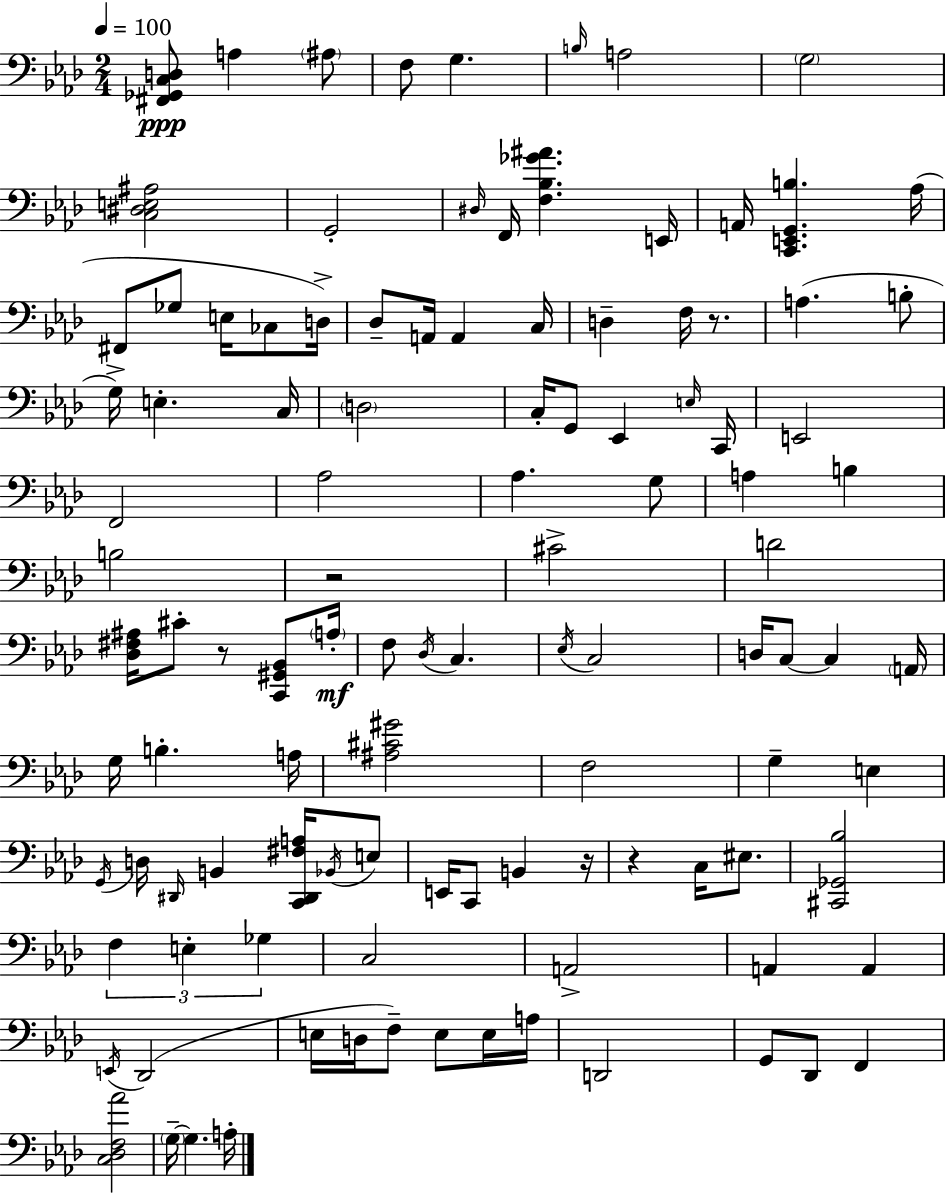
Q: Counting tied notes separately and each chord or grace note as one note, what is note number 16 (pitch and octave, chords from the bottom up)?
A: [C2,E2,G2,B3]